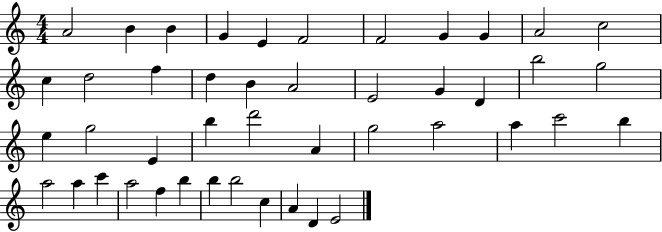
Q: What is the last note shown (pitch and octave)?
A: E4